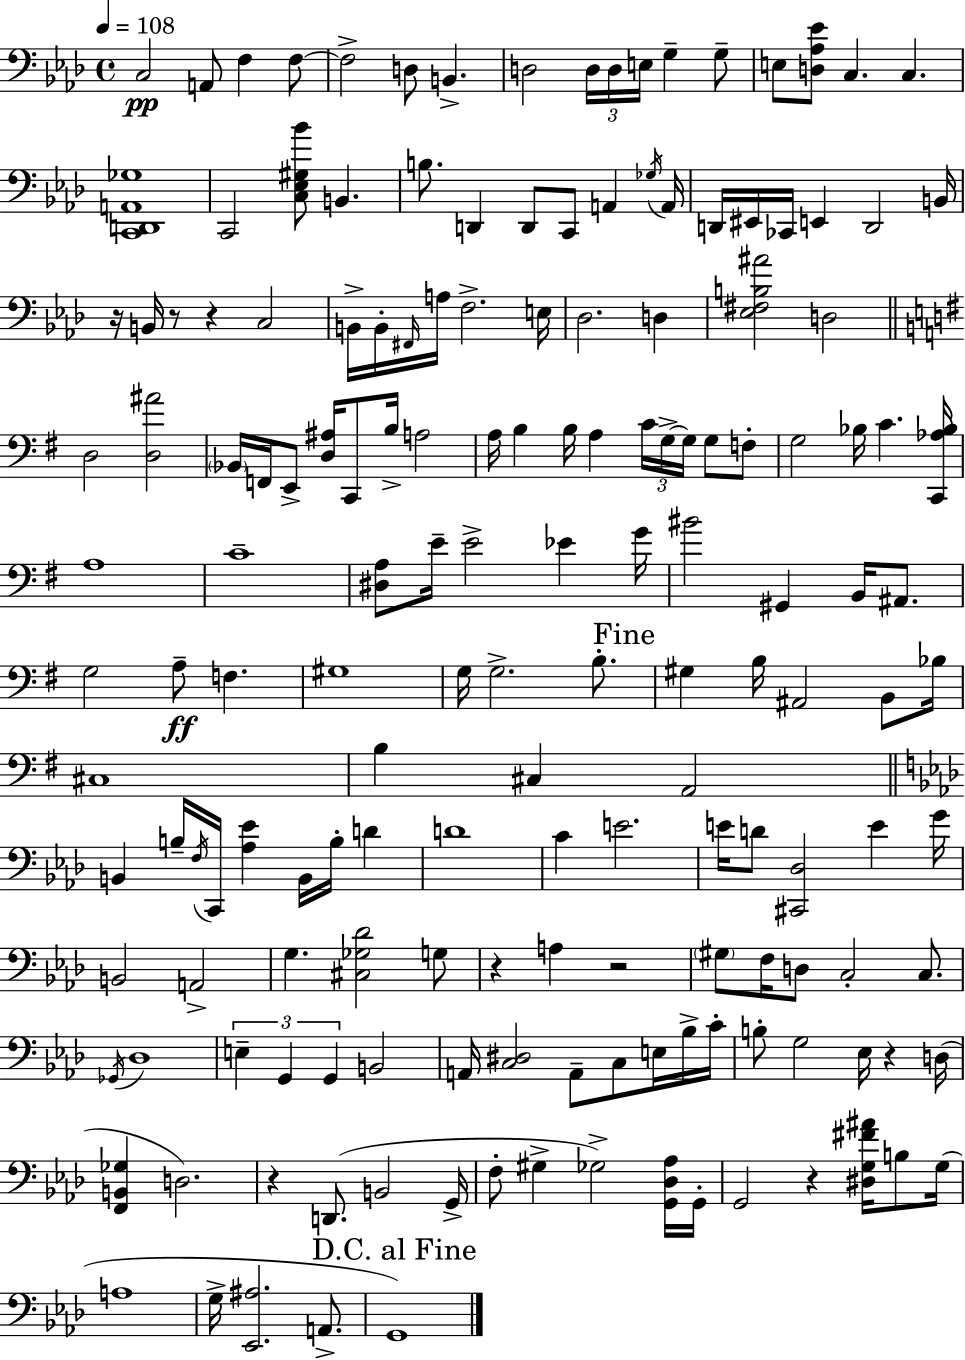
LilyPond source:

{
  \clef bass
  \time 4/4
  \defaultTimeSignature
  \key f \minor
  \tempo 4 = 108
  c2\pp a,8 f4 f8~ | f2-> d8 b,4.-> | d2 \tuplet 3/2 { d16 d16 e16 } g4-- g8-- | e8 <d aes ees'>8 c4. c4. | \break <c, d, a, ges>1 | c,2 <c ees gis bes'>8 b,4. | b8. d,4 d,8 c,8 a,4 \acciaccatura { ges16 } a,16 | d,16 eis,16 ces,16 e,4 d,2 b,16 | \break r16 b,16 r8 r4 c2 | b,16-> b,16-. \grace { fis,16 } a16 f2.-> e16 | des2. d4 | <ees fis b ais'>2 d2 | \break \bar "||" \break \key e \minor d2 <d ais'>2 | \parenthesize bes,16 f,16 e,8-> <d ais>16 c,8 b16-> a2 | a16 b4 b16 a4 \tuplet 3/2 { c'16 g16->~ g16 } g8 f8-. | g2 bes16 c'4. <c, aes bes>16 | \break a1 | c'1-- | <dis a>8 e'16-- e'2-> ees'4 g'16 | bis'2 gis,4 b,16 ais,8. | \break g2 a8--\ff f4. | gis1 | g16 g2.-> b8.-. | \once \override Score.RehearsalMark.break-visibility = #begin-of-line-invisible \once \override Score.RehearsalMark.self-alignment-X = #RIGHT \mark "Fine" gis4 b16 ais,2 b,8 bes16 | \break cis1 | b4 cis4 a,2 | \bar "||" \break \key aes \major b,4 b16-- \acciaccatura { f16 } c,16 <aes ees'>4 b,16 b16-. d'4 | d'1 | c'4 e'2. | e'16 d'8 <cis, des>2 e'4 g'16 | \break b,2 a,2-> | g4. <cis ges des'>2 g8 | r4 a4 r2 | \parenthesize gis8 f16 d8 c2-. c8. | \break \acciaccatura { ges,16 } des1 | \tuplet 3/2 { e4-- g,4 g,4 } b,2 | a,16 <c dis>2 a,8-- c8 e16 bes16-> c'16-. | b8-. g2 ees16 r4 d16( | \break <f, b, ges>4 d2.) | r4 d,8.( b,2 g,16-> | f8-. gis4-> ges2->) <g, des aes>16 g,16-. | g,2 r4 <dis g fis' ais'>16 b8 g16( | \break a1 | g16-> <ees, ais>2. a,8.-> | g,1) | \once \override Score.RehearsalMark.break-visibility = #begin-of-line-invisible \once \override Score.RehearsalMark.self-alignment-X = #RIGHT \mark "D.C. al Fine" \bar "|."
}